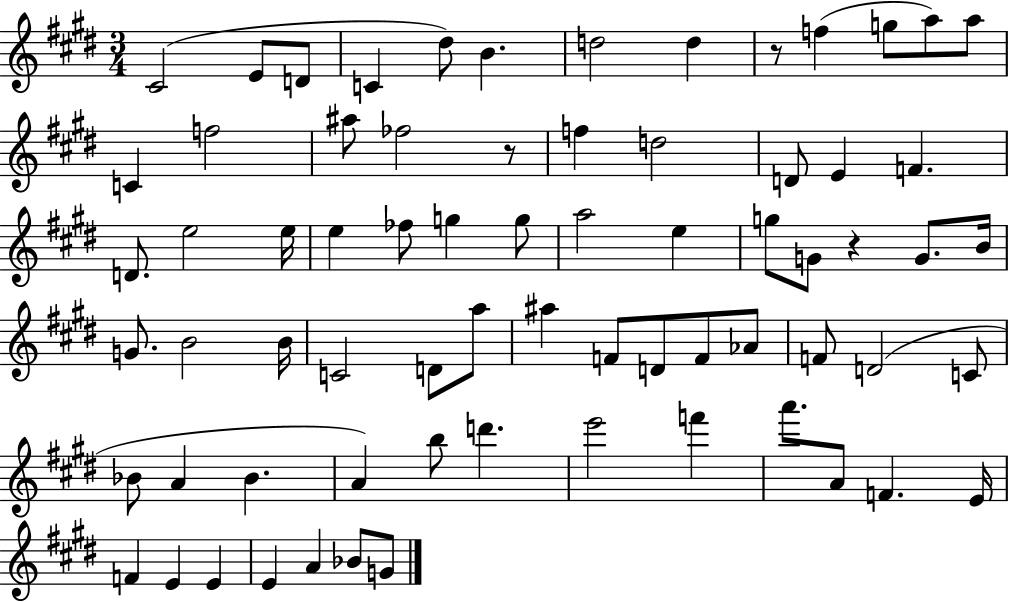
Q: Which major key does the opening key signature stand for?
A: E major